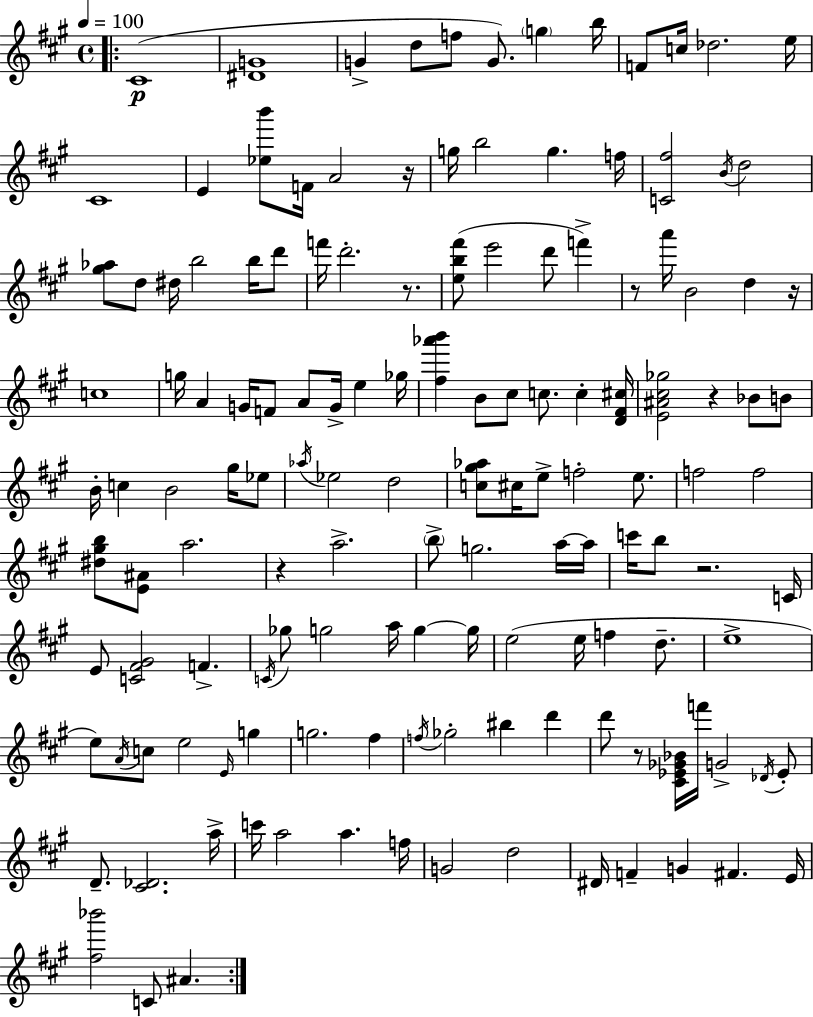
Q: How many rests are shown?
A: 8